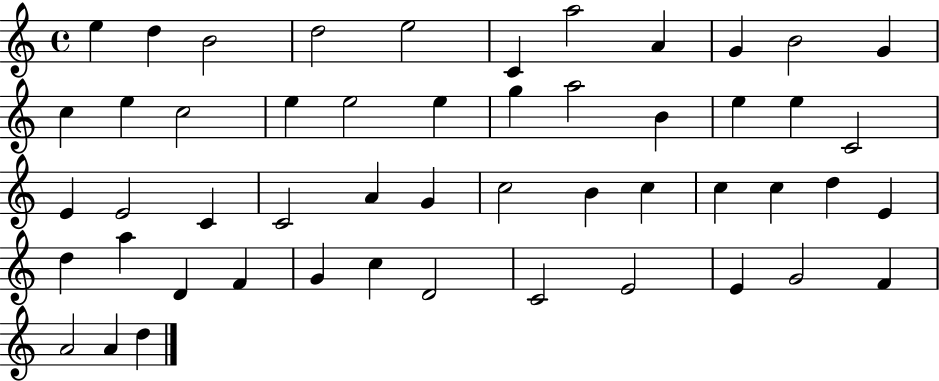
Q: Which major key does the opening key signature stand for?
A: C major